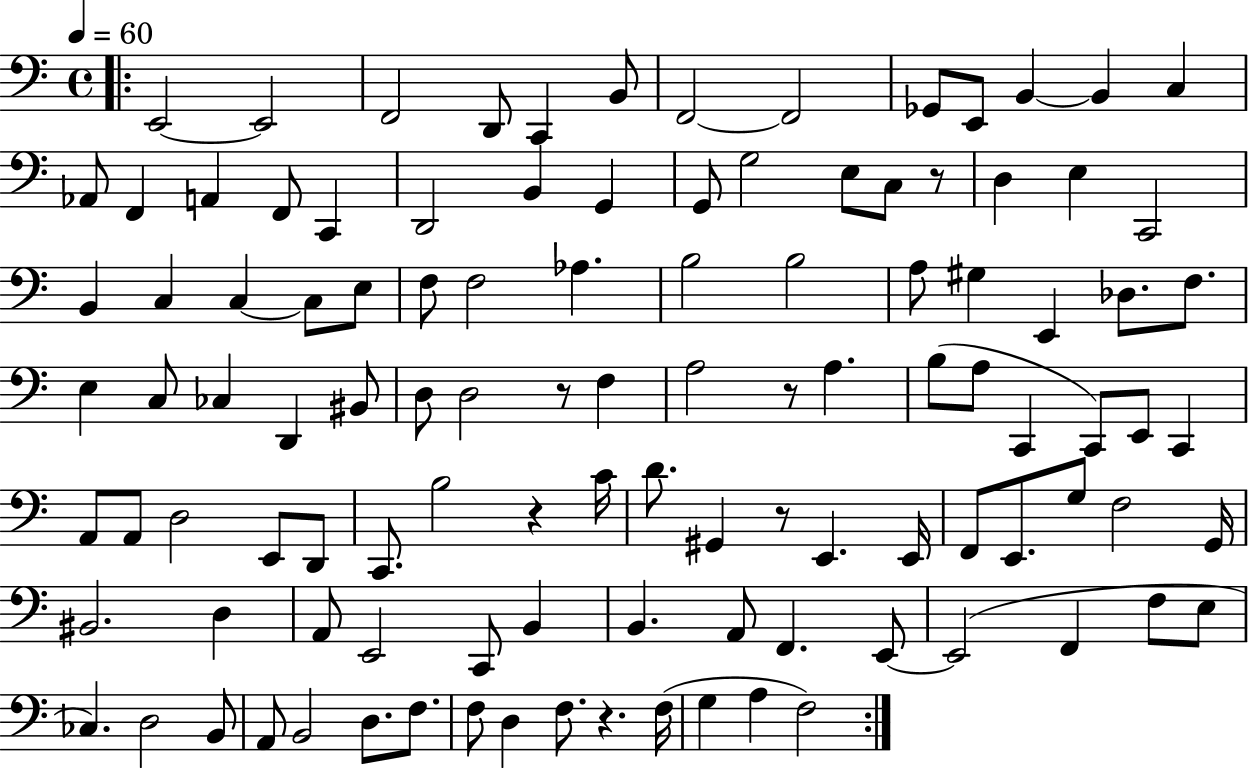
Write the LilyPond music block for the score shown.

{
  \clef bass
  \time 4/4
  \defaultTimeSignature
  \key c \major
  \tempo 4 = 60
  \repeat volta 2 { \bar ".|:" e,2~ e,2 | f,2 d,8 c,4 b,8 | f,2~ f,2 | ges,8 e,8 b,4~ b,4 c4 | \break aes,8 f,4 a,4 f,8 c,4 | d,2 b,4 g,4 | g,8 g2 e8 c8 r8 | d4 e4 c,2 | \break b,4 c4 c4~ c8 e8 | f8 f2 aes4. | b2 b2 | a8 gis4 e,4 des8. f8. | \break e4 c8 ces4 d,4 bis,8 | d8 d2 r8 f4 | a2 r8 a4. | b8( a8 c,4 c,8) e,8 c,4 | \break a,8 a,8 d2 e,8 d,8 | c,8. b2 r4 c'16 | d'8. gis,4 r8 e,4. e,16 | f,8 e,8. g8 f2 g,16 | \break bis,2. d4 | a,8 e,2 c,8 b,4 | b,4. a,8 f,4. e,8~ | e,2( f,4 f8 e8 | \break ces4.) d2 b,8 | a,8 b,2 d8. f8. | f8 d4 f8. r4. f16( | g4 a4 f2) | \break }
}